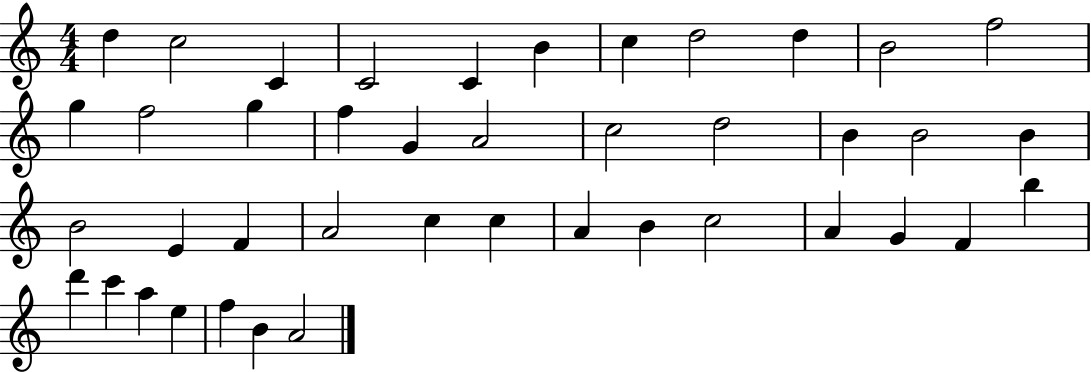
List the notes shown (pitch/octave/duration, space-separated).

D5/q C5/h C4/q C4/h C4/q B4/q C5/q D5/h D5/q B4/h F5/h G5/q F5/h G5/q F5/q G4/q A4/h C5/h D5/h B4/q B4/h B4/q B4/h E4/q F4/q A4/h C5/q C5/q A4/q B4/q C5/h A4/q G4/q F4/q B5/q D6/q C6/q A5/q E5/q F5/q B4/q A4/h